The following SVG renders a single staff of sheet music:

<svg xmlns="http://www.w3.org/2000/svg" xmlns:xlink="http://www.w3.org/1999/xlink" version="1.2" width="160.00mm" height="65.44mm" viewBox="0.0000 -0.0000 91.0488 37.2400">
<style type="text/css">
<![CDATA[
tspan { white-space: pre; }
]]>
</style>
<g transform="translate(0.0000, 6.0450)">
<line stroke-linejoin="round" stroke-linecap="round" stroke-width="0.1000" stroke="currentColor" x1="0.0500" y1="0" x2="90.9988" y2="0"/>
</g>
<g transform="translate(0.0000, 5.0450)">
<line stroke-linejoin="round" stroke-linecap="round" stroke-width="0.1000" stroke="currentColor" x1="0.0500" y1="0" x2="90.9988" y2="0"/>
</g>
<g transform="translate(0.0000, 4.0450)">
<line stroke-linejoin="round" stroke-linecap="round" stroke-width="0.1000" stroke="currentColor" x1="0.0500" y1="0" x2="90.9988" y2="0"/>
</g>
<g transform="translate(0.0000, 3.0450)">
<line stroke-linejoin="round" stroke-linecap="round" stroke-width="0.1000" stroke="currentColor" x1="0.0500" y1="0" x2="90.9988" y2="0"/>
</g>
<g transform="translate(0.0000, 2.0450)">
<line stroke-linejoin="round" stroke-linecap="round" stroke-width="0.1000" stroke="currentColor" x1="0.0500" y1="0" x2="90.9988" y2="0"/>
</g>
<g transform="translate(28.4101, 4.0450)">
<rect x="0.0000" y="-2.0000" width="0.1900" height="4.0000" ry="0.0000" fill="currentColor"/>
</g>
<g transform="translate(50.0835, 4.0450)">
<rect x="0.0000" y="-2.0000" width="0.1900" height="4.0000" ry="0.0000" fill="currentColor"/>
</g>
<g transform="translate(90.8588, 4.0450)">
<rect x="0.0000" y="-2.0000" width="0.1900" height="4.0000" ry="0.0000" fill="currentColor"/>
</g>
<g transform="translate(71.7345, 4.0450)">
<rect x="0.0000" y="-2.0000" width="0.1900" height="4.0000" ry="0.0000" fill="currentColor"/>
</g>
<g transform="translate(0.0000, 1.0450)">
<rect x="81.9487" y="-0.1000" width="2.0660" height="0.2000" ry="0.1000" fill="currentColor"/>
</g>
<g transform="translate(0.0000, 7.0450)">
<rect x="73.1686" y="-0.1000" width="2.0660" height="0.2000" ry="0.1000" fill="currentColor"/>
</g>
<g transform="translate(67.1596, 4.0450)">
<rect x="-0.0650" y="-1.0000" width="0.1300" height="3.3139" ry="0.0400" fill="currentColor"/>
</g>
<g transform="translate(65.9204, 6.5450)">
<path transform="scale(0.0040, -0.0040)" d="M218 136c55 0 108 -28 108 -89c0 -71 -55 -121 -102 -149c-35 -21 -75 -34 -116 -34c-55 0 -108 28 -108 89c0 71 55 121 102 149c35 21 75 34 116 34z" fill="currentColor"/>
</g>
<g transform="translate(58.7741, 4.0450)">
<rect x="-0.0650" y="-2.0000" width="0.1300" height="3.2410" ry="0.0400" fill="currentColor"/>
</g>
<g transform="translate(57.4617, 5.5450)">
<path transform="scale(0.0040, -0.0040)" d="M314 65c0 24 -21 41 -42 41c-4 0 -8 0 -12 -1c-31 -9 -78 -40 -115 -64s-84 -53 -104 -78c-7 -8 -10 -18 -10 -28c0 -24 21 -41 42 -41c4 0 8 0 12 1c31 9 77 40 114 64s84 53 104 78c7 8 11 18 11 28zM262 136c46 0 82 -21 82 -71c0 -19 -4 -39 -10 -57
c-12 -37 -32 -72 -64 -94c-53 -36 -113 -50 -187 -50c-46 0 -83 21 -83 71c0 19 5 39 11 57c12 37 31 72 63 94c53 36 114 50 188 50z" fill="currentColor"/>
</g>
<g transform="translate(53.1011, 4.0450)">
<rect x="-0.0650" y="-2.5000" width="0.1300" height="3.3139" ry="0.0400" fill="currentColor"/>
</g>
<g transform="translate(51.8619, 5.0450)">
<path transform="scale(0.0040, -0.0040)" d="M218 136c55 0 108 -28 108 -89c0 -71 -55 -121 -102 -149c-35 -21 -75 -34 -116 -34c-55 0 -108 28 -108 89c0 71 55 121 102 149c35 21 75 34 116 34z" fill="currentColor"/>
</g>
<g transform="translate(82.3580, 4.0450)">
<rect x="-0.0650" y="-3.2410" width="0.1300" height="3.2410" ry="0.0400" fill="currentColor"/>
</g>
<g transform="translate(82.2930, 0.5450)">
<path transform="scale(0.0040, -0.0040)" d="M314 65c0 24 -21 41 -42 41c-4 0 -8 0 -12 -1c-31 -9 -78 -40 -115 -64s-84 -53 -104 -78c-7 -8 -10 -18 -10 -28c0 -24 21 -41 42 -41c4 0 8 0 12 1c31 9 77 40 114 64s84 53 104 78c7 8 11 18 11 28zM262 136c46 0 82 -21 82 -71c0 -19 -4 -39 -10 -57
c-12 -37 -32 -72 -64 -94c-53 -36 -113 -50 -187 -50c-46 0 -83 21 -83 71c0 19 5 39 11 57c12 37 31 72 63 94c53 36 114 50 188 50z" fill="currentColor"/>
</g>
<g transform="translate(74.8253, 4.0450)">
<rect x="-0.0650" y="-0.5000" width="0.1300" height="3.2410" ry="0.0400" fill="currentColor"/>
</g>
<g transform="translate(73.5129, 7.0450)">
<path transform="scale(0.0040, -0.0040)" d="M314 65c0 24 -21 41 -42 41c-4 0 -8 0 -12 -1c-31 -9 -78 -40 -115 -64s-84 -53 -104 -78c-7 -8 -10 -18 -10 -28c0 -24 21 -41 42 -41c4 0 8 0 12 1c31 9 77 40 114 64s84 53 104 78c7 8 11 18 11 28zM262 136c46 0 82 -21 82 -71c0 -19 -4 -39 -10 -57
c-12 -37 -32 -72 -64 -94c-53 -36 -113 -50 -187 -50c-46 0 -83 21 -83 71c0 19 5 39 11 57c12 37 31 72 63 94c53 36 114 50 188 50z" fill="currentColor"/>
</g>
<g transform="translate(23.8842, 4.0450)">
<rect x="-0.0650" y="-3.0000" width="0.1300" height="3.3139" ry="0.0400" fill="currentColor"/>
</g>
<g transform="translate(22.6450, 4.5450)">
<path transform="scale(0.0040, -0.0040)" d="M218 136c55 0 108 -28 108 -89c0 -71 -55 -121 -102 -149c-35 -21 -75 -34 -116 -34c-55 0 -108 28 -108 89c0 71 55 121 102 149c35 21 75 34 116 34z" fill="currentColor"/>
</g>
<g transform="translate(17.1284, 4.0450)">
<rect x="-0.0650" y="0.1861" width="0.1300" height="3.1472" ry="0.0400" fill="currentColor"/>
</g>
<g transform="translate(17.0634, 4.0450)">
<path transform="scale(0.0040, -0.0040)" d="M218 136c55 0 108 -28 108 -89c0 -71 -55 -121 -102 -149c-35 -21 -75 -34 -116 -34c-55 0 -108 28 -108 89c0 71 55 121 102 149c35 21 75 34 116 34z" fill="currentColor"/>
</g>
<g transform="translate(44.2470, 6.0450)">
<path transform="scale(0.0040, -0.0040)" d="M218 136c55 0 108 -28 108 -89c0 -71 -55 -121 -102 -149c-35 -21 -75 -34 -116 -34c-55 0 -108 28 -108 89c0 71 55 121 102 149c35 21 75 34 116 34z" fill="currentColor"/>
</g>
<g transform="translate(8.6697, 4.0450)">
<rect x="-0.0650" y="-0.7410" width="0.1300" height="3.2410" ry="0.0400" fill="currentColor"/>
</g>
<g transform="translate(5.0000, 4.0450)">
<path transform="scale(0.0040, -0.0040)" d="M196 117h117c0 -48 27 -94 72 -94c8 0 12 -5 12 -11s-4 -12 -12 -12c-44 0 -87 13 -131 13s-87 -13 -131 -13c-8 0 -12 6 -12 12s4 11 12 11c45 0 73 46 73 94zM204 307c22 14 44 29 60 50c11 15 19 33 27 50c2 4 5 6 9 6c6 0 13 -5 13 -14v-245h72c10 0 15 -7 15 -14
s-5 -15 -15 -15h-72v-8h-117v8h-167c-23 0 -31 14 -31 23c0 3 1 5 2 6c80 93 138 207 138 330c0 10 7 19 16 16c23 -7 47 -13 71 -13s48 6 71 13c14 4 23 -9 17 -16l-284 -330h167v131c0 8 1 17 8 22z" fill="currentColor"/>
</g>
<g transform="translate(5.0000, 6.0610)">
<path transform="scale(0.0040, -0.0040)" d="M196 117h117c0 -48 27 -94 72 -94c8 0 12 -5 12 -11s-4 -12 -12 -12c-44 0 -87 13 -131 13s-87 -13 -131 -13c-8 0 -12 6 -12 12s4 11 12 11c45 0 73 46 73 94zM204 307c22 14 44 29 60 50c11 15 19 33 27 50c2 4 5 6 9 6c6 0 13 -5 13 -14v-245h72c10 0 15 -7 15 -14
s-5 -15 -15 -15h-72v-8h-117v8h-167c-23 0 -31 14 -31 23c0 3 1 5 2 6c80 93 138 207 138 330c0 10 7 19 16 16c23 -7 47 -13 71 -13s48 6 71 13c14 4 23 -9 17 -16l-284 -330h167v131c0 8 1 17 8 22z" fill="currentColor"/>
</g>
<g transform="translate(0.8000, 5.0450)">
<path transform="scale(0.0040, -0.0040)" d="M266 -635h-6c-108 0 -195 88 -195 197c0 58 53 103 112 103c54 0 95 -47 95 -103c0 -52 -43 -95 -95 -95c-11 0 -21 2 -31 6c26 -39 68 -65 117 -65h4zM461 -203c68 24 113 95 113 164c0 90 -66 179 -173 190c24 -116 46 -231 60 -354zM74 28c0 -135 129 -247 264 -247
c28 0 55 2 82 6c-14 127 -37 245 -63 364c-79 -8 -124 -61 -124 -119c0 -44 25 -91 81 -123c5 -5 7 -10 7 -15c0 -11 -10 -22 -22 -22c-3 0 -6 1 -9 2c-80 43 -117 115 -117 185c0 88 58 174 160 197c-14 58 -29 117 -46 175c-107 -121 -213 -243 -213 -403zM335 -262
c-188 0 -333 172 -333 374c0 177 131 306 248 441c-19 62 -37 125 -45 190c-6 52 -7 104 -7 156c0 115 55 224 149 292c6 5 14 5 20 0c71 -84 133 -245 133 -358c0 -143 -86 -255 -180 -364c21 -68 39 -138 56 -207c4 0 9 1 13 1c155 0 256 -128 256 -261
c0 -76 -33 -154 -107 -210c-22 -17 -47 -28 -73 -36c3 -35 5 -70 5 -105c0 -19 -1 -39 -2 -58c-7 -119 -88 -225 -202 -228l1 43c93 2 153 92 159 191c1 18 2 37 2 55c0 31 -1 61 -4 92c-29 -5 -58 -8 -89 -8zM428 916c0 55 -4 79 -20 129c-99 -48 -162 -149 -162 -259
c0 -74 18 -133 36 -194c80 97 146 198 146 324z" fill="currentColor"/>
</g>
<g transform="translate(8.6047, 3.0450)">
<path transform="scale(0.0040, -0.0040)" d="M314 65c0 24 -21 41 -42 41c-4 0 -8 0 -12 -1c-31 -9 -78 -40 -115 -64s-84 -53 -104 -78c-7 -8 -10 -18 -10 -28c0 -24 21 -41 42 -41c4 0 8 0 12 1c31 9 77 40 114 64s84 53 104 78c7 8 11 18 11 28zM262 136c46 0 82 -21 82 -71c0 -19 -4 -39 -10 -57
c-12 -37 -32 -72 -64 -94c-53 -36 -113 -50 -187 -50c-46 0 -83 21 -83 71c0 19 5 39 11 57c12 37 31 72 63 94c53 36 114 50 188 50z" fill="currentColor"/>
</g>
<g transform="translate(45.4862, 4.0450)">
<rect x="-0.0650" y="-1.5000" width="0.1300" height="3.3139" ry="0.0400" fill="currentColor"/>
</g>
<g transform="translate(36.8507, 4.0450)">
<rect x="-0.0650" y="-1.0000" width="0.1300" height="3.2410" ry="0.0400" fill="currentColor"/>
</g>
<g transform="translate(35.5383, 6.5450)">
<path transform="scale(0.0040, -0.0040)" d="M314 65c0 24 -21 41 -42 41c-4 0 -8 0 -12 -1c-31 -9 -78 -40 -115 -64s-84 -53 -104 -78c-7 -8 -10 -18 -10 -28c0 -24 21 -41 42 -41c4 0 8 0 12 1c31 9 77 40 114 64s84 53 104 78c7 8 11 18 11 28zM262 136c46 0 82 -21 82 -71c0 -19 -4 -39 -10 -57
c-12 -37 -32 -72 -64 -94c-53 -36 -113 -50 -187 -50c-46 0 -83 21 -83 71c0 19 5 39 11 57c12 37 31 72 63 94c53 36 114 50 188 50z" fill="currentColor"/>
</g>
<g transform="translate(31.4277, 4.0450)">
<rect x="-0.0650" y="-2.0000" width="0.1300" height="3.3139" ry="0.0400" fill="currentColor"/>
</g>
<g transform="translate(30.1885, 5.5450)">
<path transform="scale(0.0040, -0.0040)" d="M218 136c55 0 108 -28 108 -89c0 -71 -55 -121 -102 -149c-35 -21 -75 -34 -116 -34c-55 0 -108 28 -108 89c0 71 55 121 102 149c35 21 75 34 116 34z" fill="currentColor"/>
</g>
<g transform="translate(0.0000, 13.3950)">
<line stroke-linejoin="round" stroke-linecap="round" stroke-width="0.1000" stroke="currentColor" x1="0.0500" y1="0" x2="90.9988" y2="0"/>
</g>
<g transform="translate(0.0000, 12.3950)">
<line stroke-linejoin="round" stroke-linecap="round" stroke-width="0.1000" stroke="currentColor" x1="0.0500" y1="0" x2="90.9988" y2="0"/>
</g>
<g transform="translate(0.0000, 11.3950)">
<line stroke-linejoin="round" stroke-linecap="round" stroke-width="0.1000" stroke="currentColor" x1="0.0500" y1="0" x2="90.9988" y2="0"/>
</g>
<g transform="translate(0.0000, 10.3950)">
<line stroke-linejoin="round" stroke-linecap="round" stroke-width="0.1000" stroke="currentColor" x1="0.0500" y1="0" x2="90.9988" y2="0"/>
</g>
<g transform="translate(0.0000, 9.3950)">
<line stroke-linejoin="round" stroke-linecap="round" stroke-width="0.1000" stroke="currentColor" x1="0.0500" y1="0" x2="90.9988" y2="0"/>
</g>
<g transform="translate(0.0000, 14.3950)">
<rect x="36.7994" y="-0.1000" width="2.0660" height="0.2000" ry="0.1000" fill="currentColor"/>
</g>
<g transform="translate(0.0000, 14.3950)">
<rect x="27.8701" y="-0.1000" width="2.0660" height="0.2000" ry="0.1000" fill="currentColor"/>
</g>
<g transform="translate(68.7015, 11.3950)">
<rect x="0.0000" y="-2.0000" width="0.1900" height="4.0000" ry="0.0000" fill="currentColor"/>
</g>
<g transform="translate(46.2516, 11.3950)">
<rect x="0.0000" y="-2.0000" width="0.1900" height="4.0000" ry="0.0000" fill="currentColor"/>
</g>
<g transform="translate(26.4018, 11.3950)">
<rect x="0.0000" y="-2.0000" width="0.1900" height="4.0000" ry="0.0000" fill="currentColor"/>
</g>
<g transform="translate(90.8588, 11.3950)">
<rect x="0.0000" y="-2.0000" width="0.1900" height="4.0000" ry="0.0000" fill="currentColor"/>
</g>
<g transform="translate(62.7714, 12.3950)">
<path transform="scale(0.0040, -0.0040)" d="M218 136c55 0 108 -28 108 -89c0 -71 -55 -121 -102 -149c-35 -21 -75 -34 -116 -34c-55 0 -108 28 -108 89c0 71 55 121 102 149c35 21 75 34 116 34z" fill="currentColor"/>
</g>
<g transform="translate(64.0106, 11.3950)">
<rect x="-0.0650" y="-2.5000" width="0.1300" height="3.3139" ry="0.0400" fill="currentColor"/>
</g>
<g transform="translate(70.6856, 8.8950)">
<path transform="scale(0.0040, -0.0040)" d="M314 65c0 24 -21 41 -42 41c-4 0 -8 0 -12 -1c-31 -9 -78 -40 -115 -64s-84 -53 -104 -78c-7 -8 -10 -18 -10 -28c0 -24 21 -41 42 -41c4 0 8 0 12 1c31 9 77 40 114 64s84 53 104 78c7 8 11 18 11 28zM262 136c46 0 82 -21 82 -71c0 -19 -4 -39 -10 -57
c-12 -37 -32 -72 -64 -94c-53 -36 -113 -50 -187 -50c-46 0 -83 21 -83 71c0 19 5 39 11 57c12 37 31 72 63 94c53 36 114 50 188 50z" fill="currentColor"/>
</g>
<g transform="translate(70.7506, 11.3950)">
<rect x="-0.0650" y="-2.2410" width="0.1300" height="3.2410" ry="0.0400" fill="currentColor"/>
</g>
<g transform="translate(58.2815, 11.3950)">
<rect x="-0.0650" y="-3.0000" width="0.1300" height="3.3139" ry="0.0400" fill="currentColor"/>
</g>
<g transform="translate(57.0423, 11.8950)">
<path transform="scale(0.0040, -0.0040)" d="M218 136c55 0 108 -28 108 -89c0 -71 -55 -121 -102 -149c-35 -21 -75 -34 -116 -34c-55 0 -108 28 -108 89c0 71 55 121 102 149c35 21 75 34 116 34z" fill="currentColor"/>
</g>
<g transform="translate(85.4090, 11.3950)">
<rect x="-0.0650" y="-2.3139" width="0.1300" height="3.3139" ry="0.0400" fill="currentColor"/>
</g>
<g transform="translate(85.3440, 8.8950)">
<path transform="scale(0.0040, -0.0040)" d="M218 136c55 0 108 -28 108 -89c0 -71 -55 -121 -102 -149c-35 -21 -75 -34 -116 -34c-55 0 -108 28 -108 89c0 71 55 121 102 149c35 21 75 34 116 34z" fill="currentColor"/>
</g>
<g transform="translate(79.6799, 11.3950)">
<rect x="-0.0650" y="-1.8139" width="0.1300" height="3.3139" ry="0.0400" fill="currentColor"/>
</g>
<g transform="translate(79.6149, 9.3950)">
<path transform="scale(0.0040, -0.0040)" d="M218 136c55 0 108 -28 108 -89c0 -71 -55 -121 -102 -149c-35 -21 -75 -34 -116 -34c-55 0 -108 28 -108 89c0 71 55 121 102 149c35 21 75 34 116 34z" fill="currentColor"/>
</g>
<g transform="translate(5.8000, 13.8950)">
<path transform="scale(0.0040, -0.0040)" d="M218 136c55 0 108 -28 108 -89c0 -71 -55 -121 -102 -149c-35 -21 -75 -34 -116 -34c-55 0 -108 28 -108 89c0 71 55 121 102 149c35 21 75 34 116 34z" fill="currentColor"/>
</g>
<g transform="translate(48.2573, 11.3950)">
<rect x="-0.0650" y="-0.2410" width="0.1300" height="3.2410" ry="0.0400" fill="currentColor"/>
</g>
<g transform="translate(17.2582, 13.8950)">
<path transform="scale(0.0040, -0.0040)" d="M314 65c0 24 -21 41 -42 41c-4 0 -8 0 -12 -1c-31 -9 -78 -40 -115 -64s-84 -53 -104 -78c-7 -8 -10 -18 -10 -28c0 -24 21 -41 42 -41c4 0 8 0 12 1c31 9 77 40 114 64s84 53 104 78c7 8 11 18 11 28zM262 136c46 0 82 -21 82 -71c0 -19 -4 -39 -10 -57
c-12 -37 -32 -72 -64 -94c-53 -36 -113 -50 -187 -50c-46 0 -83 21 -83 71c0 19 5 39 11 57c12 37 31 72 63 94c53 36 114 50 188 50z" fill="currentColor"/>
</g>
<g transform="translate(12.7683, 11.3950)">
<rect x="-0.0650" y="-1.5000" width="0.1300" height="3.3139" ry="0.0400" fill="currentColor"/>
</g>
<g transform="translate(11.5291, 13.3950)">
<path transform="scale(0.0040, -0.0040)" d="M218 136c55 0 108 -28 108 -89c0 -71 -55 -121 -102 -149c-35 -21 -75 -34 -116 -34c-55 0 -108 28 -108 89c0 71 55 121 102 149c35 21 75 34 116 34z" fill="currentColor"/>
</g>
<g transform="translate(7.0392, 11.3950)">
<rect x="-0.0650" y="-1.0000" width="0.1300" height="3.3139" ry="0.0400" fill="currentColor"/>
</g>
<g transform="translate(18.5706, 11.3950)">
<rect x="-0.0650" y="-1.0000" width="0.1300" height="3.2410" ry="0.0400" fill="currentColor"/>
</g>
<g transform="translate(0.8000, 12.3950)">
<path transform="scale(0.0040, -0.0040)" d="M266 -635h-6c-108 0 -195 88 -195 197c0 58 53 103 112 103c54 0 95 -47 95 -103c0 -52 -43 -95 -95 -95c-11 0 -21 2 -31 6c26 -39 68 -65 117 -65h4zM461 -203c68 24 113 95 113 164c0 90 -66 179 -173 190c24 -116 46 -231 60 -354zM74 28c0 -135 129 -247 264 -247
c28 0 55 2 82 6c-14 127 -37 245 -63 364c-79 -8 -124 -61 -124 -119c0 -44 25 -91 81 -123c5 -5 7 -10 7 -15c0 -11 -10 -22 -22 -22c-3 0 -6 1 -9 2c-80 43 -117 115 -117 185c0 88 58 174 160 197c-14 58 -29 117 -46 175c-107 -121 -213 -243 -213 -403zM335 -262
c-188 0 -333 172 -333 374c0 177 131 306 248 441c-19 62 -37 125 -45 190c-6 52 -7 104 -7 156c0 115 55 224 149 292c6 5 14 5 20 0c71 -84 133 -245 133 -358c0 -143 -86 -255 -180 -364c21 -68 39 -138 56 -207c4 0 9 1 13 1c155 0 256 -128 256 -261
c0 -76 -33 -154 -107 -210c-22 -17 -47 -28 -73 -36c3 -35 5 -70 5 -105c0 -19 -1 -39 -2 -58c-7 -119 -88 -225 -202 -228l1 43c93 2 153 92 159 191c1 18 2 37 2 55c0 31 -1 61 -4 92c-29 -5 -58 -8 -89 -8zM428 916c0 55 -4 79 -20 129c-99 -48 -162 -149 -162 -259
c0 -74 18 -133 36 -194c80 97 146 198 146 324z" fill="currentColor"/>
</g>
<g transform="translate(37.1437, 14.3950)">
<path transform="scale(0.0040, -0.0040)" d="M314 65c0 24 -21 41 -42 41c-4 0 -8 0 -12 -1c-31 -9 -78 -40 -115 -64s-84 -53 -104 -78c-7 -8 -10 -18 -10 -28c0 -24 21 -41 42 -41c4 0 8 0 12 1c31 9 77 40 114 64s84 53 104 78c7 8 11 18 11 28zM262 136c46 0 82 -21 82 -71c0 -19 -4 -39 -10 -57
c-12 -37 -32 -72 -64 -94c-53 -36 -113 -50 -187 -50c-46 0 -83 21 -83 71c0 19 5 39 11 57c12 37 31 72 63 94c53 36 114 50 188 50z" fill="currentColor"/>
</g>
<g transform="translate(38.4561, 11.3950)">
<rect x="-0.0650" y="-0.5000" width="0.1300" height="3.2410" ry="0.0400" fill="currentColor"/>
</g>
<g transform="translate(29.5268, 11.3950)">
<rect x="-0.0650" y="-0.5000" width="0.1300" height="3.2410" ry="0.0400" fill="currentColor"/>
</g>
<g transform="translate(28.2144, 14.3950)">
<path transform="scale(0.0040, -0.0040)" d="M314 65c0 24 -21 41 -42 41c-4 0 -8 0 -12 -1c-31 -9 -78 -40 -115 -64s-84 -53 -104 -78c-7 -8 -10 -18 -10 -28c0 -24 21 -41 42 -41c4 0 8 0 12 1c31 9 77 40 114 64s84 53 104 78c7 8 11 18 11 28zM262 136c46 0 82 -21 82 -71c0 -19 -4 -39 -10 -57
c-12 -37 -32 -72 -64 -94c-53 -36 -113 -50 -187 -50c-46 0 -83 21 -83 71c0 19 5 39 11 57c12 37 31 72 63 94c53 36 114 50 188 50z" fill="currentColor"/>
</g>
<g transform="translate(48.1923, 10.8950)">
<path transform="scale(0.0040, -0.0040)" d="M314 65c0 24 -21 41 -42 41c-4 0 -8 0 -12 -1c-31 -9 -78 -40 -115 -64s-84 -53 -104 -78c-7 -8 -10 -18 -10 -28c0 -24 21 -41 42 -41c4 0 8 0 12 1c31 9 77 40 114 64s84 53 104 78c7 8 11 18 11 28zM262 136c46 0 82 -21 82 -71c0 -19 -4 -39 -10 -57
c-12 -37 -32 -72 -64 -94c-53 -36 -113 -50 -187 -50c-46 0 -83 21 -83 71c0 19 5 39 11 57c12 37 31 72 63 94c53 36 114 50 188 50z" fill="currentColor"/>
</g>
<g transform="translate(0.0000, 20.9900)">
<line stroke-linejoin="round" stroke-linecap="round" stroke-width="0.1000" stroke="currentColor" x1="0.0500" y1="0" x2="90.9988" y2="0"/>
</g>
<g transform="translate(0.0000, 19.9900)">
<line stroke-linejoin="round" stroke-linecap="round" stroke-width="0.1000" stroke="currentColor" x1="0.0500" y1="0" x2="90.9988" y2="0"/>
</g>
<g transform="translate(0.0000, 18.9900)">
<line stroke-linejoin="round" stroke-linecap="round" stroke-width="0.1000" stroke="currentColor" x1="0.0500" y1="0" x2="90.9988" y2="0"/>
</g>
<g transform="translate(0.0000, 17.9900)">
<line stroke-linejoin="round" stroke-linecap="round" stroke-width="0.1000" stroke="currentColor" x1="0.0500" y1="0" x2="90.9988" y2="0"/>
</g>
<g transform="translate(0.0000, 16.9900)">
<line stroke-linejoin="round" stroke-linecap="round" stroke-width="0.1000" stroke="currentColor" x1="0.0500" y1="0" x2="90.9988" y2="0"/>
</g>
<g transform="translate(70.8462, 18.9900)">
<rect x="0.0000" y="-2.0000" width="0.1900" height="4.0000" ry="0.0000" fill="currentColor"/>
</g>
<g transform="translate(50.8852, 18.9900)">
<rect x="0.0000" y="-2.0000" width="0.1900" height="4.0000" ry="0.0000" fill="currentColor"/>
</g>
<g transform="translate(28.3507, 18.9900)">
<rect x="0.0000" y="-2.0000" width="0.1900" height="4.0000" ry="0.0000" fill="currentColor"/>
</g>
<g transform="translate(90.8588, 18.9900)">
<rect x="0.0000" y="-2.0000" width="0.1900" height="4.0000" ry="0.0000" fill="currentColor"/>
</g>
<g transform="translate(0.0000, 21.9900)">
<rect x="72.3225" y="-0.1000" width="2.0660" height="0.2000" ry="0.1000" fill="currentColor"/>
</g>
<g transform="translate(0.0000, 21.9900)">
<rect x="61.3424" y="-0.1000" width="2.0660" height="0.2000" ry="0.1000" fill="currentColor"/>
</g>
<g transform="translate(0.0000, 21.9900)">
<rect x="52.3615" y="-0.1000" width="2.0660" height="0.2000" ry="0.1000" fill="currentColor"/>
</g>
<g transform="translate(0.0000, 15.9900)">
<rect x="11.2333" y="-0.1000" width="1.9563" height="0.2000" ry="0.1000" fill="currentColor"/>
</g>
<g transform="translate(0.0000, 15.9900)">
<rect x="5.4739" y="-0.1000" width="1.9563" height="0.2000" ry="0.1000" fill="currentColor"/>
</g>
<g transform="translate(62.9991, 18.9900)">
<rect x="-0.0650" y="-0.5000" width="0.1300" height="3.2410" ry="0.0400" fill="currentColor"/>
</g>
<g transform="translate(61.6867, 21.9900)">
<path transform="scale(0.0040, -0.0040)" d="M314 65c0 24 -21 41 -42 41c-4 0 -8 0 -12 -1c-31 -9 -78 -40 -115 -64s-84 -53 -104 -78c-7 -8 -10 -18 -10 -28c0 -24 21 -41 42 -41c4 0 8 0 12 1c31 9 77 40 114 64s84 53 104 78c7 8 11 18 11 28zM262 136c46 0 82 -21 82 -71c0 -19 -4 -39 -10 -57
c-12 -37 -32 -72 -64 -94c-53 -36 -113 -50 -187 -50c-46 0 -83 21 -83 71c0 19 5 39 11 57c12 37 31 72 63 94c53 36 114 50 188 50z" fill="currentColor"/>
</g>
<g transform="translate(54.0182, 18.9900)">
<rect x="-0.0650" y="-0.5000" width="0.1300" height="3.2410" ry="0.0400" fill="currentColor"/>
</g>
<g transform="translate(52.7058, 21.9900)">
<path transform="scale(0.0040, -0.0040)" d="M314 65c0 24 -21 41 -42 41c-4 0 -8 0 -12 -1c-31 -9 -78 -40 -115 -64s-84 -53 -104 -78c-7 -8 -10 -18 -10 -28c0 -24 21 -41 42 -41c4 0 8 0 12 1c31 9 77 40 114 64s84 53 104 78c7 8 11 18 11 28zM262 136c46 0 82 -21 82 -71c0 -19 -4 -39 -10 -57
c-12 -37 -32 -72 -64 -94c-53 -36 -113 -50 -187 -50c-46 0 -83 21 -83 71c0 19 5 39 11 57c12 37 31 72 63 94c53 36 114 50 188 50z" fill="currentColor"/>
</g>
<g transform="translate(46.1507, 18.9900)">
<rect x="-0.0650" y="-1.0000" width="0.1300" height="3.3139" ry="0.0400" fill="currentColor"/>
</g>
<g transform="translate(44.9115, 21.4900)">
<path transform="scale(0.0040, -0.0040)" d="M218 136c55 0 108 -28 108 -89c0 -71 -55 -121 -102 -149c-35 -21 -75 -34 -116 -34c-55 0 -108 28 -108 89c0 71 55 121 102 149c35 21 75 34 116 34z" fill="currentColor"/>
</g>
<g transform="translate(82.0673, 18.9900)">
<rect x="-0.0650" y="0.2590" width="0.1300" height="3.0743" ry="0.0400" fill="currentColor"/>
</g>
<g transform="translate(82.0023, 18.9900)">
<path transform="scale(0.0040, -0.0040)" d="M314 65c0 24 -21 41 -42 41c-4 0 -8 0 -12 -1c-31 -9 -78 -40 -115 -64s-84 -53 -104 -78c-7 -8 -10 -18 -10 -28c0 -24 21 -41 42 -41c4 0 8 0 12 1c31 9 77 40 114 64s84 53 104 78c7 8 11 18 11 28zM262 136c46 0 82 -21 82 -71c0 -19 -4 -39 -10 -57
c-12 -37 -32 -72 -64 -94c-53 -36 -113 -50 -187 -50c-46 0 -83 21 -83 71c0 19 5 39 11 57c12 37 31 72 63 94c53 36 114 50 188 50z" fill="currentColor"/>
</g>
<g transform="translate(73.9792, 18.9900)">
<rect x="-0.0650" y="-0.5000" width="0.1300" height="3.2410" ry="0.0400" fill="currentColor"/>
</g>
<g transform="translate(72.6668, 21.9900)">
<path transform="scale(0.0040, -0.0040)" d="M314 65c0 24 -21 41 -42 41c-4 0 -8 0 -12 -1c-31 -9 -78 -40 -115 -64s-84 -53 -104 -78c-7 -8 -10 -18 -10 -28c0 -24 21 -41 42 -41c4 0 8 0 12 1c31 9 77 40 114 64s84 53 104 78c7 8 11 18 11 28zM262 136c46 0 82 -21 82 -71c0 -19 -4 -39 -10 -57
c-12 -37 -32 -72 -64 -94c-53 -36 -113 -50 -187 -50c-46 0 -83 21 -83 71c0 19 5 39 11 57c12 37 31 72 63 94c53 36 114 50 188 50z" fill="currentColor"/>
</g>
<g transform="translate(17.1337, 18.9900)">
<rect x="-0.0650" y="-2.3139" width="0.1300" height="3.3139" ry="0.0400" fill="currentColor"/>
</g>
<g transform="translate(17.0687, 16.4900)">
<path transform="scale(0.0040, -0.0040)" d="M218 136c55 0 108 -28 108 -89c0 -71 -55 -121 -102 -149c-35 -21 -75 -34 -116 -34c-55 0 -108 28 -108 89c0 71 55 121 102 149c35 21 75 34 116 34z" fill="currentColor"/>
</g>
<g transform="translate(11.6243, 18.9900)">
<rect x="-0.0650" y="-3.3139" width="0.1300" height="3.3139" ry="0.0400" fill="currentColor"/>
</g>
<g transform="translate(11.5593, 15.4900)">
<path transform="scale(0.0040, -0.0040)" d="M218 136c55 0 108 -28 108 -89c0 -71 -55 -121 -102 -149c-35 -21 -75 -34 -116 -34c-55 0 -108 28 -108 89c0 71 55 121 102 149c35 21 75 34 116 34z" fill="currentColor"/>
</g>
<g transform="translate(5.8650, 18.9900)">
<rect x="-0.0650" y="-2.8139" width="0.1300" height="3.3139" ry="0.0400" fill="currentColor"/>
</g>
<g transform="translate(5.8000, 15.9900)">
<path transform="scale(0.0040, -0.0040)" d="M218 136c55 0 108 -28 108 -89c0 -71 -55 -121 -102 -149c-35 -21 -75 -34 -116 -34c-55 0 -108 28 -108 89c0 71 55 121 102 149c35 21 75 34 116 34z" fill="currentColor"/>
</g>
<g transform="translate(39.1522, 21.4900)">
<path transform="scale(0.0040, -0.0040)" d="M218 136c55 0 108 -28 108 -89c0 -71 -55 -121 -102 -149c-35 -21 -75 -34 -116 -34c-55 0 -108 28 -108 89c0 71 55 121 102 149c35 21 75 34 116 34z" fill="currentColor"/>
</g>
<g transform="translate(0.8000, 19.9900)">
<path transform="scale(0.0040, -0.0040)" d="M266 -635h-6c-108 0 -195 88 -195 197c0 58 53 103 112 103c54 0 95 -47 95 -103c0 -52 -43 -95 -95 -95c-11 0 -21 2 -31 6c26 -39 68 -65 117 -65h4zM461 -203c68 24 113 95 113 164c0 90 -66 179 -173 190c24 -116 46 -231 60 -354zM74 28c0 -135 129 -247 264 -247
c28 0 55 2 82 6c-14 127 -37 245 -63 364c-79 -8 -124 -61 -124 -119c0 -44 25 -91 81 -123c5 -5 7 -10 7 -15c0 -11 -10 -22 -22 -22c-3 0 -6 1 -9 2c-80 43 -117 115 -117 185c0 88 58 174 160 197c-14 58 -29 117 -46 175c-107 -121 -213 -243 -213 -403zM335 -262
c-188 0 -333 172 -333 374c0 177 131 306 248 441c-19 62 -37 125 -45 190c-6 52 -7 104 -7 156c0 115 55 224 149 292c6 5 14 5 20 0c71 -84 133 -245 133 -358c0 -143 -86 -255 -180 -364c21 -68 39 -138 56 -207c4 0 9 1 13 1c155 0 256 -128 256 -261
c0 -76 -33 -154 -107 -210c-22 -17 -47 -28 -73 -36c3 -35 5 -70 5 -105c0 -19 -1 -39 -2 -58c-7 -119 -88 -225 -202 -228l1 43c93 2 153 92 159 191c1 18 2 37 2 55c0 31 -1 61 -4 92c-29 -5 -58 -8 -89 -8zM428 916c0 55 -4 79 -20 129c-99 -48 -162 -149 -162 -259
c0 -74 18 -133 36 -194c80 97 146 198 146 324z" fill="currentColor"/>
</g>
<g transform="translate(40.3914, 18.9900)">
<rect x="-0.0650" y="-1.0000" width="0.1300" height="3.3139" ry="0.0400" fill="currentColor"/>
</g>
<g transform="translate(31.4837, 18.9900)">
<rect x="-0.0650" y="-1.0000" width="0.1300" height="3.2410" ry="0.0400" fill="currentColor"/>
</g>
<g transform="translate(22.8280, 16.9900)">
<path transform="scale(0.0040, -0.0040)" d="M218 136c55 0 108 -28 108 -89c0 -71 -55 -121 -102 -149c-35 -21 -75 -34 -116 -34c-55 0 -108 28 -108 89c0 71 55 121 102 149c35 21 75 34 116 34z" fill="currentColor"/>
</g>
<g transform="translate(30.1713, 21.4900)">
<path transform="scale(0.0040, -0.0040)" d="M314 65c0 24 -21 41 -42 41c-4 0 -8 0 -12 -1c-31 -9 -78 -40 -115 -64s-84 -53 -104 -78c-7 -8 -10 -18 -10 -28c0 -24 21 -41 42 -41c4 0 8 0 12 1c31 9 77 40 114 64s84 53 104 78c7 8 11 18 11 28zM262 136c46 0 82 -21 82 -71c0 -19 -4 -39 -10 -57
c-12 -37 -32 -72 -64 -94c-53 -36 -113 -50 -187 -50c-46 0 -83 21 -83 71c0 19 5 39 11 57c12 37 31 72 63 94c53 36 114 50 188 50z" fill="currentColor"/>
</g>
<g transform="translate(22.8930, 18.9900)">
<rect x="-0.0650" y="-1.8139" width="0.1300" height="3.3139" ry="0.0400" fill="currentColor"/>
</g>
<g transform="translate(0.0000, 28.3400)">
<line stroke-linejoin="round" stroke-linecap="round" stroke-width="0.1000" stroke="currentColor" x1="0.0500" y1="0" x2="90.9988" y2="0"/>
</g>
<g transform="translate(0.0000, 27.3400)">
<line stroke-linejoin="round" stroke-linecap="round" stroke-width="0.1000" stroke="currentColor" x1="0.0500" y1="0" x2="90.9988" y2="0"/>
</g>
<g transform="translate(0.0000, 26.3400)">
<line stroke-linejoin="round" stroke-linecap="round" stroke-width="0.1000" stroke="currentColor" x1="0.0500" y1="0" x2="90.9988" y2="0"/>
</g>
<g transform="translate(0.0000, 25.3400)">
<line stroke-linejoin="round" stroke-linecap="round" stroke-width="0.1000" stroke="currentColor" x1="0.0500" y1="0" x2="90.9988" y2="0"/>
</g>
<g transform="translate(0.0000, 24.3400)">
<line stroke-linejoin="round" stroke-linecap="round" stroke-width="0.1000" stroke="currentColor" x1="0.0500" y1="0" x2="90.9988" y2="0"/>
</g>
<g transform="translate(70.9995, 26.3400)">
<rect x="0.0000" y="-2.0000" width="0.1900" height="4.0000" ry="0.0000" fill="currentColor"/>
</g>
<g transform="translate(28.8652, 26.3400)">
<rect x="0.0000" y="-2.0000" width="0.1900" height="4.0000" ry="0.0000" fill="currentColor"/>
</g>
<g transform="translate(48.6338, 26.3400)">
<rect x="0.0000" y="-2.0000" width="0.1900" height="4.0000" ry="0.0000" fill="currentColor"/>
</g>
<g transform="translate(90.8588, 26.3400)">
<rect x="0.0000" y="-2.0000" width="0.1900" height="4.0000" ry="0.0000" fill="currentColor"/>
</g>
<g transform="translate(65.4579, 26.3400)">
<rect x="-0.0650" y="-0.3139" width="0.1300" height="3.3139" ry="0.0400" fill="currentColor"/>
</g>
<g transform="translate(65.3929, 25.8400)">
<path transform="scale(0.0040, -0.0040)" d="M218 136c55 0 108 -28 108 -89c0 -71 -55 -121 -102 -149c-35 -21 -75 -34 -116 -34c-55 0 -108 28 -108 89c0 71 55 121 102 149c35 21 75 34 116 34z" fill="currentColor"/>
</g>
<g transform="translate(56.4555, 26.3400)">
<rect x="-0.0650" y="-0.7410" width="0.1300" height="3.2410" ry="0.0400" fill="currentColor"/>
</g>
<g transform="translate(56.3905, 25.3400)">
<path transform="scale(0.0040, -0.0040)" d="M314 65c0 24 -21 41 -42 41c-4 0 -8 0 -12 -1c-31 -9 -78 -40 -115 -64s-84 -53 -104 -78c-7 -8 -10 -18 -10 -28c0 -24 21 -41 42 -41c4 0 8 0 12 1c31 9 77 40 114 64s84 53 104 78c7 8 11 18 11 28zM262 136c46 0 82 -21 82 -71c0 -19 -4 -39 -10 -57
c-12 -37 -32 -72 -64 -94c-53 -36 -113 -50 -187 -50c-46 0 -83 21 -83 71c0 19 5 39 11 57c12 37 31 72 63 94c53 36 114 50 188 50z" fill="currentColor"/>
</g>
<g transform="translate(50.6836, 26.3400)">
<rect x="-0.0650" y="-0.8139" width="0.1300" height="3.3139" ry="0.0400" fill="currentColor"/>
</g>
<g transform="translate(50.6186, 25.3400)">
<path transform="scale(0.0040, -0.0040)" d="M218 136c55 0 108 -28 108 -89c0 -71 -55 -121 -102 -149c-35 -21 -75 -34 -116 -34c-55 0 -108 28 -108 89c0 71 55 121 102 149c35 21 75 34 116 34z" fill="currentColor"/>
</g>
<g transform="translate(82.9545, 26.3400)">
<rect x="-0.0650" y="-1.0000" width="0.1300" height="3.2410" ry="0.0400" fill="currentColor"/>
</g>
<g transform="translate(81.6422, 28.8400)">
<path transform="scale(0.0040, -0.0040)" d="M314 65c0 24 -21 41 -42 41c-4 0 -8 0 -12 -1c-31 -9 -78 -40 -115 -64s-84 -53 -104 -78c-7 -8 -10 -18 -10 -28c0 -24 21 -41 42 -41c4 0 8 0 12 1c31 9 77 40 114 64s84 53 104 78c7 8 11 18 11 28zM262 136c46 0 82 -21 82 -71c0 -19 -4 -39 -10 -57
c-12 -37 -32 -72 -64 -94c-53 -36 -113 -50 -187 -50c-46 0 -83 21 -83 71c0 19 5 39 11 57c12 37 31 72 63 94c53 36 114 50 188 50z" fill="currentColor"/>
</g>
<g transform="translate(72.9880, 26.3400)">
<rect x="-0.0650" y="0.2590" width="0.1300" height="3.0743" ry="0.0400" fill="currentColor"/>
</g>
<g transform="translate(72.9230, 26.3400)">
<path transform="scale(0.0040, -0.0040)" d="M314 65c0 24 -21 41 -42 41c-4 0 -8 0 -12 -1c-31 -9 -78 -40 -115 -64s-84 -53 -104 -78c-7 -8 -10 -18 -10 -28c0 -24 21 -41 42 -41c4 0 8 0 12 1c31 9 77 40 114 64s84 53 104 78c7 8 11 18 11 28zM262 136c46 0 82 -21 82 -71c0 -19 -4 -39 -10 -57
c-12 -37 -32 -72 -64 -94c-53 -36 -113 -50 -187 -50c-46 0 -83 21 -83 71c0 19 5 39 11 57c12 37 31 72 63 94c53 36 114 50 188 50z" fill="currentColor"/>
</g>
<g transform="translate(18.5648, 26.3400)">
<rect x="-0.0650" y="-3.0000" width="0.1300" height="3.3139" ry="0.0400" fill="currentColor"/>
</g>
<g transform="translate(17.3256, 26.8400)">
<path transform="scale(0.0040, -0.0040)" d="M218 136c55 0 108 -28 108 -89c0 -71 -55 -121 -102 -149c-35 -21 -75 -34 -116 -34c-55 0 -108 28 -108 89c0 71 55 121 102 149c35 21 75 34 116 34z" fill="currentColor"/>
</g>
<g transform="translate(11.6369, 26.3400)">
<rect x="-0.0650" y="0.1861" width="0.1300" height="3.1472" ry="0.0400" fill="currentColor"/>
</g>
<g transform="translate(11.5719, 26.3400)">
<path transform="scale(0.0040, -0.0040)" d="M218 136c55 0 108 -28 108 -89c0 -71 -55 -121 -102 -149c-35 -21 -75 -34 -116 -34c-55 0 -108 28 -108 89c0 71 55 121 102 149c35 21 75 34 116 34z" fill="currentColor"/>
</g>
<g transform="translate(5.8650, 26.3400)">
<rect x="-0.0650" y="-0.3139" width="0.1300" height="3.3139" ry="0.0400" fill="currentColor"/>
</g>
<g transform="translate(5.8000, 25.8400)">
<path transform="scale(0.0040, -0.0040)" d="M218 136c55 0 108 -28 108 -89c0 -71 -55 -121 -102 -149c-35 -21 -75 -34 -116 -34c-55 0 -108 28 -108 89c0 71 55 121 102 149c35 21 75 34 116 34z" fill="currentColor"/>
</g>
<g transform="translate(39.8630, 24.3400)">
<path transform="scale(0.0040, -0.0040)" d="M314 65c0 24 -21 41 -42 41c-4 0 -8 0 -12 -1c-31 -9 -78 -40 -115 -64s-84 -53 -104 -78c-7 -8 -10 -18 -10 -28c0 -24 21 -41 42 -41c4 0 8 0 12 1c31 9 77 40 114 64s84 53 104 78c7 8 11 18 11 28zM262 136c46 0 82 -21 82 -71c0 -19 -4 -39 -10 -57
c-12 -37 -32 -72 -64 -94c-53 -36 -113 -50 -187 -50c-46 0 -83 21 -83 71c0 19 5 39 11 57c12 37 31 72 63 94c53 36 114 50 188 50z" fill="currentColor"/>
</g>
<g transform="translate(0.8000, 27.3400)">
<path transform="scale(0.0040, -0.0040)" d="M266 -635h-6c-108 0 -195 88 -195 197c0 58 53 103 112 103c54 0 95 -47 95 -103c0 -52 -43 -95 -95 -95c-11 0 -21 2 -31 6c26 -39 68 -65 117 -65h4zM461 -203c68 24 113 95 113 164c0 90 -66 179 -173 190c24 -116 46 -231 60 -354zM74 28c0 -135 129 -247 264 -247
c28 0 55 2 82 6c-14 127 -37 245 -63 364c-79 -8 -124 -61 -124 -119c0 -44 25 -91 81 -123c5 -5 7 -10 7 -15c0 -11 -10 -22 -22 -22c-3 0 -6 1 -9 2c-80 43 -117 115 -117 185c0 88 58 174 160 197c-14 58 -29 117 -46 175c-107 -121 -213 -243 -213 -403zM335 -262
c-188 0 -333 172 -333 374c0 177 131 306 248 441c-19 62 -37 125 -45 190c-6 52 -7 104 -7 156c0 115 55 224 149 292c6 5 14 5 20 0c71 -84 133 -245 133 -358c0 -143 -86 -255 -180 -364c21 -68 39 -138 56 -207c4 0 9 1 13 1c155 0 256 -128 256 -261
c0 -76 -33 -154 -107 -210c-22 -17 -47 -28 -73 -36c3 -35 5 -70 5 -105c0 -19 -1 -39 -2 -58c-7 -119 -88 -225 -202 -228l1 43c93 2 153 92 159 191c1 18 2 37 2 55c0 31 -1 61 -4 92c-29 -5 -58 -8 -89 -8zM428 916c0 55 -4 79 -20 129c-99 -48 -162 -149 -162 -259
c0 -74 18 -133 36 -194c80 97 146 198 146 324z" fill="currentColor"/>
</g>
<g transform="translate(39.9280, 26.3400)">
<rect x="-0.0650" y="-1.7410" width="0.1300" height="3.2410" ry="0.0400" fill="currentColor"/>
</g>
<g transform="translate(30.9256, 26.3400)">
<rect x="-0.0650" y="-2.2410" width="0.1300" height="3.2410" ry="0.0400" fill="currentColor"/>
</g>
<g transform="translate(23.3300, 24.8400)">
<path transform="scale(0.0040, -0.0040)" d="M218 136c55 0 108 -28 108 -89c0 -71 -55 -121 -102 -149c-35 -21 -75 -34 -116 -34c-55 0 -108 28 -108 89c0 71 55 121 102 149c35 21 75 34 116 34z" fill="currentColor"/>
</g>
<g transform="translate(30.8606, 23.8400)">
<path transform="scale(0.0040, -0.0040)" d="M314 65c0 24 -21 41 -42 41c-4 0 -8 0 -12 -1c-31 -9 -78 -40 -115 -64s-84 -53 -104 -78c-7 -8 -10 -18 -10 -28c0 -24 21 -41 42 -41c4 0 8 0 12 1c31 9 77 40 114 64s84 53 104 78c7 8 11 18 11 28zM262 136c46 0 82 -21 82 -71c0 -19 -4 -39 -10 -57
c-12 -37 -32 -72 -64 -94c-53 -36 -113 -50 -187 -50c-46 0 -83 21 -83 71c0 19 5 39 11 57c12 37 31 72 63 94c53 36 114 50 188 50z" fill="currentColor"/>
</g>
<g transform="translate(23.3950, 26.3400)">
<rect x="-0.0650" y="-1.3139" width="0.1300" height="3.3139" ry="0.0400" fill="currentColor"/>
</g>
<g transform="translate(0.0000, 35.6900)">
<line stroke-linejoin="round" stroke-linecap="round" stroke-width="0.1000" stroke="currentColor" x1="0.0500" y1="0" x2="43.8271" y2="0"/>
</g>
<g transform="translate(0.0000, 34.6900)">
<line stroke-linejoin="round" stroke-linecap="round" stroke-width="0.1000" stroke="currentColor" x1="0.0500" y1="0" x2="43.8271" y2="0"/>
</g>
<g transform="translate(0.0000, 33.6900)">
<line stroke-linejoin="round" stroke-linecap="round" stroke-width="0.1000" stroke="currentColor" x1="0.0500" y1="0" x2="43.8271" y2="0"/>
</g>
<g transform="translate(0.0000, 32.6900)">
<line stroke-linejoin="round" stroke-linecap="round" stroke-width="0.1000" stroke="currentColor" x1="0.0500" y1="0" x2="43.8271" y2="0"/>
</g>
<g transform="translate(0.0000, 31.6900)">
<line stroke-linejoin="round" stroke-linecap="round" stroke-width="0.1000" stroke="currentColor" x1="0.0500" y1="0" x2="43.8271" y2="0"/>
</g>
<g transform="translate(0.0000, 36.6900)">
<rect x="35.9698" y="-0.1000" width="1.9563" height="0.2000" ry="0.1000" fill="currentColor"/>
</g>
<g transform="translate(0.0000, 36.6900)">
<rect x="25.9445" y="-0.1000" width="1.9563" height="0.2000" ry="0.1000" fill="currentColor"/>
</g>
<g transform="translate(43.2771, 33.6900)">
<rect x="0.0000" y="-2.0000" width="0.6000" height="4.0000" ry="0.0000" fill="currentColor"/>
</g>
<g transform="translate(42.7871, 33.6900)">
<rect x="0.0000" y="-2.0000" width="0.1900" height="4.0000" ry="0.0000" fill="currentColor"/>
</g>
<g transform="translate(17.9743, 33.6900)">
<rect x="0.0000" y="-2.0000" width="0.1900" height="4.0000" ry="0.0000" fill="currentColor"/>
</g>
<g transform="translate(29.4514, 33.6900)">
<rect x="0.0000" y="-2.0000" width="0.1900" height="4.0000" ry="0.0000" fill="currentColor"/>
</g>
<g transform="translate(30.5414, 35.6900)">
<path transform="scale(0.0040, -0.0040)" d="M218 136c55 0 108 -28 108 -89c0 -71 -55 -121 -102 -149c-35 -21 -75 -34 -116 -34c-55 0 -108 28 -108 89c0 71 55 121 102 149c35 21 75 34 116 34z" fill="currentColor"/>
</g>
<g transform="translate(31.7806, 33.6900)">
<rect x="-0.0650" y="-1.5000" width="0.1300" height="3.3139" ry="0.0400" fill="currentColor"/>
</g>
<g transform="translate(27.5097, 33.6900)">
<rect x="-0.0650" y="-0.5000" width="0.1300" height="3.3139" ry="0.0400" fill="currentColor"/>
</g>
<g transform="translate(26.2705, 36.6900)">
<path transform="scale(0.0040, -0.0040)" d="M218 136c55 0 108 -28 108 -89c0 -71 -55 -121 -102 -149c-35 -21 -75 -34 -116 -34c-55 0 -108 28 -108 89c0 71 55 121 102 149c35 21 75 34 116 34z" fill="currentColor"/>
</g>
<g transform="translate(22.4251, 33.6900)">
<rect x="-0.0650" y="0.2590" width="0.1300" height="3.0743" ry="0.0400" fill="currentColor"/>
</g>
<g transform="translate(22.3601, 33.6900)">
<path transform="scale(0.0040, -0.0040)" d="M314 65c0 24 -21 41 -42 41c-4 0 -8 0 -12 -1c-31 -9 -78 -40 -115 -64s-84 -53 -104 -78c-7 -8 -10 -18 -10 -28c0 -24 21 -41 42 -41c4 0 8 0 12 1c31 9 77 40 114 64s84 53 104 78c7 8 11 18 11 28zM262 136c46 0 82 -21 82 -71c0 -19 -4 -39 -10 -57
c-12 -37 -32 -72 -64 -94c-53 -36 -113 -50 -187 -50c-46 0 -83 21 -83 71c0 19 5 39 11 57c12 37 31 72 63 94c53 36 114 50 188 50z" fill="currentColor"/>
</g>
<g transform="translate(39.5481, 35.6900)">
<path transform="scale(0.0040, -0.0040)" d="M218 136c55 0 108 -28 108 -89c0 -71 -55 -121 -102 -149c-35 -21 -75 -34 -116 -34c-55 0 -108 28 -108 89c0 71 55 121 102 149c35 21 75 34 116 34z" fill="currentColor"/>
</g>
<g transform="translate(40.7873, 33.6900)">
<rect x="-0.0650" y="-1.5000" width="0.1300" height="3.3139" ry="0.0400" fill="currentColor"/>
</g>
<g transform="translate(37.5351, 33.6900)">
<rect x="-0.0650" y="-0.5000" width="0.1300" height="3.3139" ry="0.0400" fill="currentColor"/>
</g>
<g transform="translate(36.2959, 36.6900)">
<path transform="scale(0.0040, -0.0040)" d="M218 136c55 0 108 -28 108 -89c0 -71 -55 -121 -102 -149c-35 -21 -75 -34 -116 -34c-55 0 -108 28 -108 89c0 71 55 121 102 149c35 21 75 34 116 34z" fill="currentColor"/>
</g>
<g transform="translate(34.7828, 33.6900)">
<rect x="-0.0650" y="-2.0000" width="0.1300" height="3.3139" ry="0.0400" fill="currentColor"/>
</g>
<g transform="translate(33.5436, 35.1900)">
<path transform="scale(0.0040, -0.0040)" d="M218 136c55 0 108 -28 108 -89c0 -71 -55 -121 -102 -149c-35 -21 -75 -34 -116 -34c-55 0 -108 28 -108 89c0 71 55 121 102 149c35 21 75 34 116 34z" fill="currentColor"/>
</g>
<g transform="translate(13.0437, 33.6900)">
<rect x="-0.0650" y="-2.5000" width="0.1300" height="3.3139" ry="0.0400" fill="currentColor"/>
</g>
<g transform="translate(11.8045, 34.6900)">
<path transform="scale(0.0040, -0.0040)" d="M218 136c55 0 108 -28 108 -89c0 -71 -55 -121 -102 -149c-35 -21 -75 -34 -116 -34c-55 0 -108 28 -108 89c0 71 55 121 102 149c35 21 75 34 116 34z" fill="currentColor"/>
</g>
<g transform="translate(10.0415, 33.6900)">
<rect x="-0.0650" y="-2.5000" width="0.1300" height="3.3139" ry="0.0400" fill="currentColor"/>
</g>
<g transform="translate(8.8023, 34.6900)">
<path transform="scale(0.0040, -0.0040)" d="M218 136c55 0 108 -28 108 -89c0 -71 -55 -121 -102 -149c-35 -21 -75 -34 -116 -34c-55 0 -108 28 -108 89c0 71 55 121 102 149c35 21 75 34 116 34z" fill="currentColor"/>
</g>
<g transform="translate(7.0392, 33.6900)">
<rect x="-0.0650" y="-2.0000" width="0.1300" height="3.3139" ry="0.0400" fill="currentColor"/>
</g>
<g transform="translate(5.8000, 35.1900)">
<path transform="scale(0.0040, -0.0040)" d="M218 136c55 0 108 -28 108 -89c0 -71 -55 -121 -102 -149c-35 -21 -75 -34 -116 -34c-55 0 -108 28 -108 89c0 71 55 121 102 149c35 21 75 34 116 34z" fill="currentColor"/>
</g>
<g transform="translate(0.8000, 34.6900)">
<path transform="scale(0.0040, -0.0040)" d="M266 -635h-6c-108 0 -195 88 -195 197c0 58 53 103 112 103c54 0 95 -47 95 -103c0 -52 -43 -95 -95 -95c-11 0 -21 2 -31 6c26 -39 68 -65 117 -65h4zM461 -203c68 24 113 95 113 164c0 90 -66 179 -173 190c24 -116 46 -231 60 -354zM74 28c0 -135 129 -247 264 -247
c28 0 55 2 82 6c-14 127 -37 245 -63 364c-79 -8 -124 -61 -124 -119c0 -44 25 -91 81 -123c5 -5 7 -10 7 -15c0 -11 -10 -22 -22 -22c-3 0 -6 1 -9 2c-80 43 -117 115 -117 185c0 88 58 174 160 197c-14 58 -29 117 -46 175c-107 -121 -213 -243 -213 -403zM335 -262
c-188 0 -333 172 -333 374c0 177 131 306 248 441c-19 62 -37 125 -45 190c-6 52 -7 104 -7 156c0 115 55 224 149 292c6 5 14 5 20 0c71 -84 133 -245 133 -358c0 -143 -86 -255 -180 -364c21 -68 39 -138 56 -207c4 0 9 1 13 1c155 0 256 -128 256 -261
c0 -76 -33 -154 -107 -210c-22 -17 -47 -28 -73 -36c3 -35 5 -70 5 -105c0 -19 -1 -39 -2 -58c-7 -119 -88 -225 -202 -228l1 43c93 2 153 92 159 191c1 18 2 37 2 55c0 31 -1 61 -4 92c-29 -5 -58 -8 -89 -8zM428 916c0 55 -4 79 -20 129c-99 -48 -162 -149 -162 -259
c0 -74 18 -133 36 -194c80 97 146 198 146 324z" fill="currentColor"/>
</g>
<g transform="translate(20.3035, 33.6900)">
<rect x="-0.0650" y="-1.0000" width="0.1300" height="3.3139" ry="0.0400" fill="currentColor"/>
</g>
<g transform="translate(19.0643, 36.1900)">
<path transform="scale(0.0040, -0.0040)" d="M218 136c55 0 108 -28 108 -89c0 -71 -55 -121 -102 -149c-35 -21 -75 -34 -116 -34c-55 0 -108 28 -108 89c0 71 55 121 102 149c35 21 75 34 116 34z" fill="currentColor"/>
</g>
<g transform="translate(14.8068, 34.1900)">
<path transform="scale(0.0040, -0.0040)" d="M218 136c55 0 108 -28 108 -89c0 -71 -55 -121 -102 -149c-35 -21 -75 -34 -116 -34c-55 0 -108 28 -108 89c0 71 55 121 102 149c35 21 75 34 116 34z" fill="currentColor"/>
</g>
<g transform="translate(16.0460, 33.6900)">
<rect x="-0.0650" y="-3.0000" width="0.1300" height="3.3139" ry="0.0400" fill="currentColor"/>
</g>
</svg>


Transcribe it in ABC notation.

X:1
T:
M:4/4
L:1/8
K:C
d4 B2 A2 | F2 D4 E2 | G2 F4 D2 | C4 b4 |
D2 E2 D4 | C4 C4 | c4 A2 G2 | g4 f2 g2 |
a2 b2 g2 f2 | D4 D2 D2 | C4 C4 | C4 B4 |
c2 B2 A2 e2 | g4 f4 | d2 d4 c2 | B4 D4 |
F2 G2 G2 A2 | D2 B4 C2 | E2 F2 C2 E2 |]